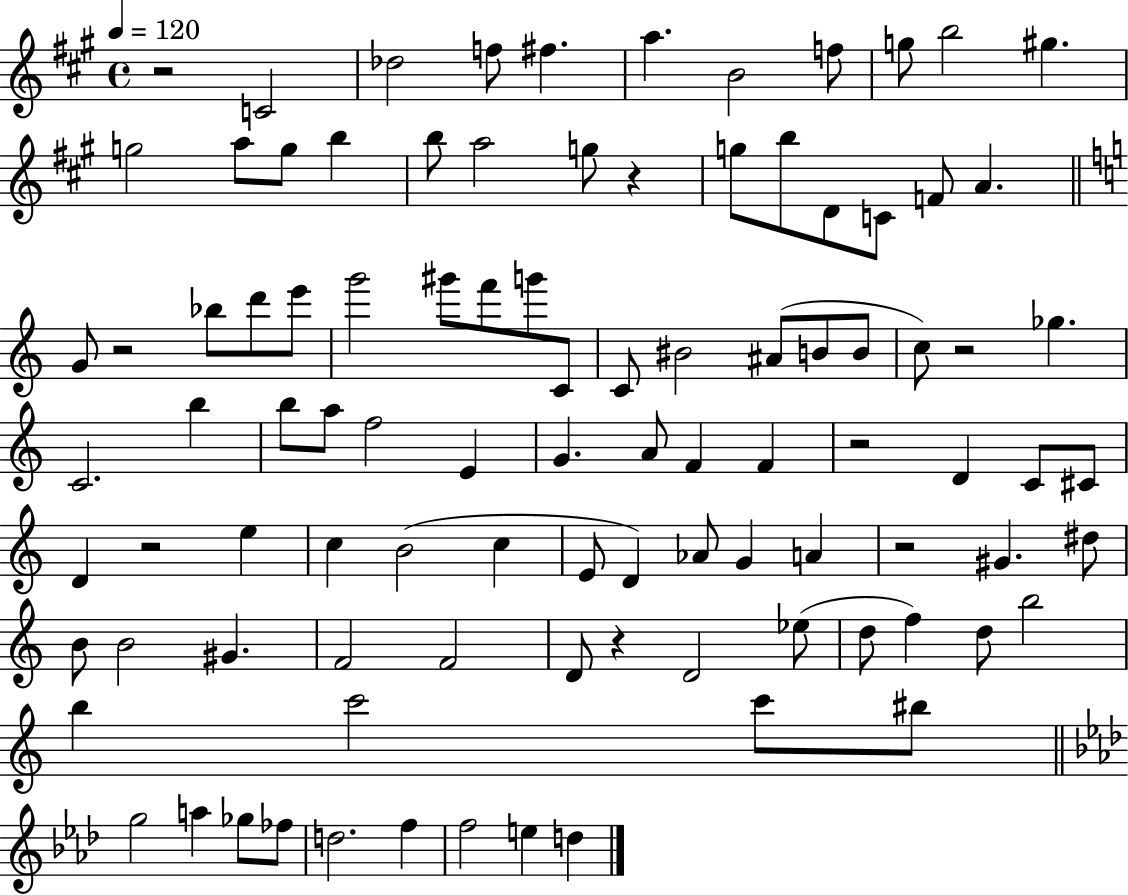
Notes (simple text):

R/h C4/h Db5/h F5/e F#5/q. A5/q. B4/h F5/e G5/e B5/h G#5/q. G5/h A5/e G5/e B5/q B5/e A5/h G5/e R/q G5/e B5/e D4/e C4/e F4/e A4/q. G4/e R/h Bb5/e D6/e E6/e G6/h G#6/e F6/e G6/e C4/e C4/e B#4/h A#4/e B4/e B4/e C5/e R/h Gb5/q. C4/h. B5/q B5/e A5/e F5/h E4/q G4/q. A4/e F4/q F4/q R/h D4/q C4/e C#4/e D4/q R/h E5/q C5/q B4/h C5/q E4/e D4/q Ab4/e G4/q A4/q R/h G#4/q. D#5/e B4/e B4/h G#4/q. F4/h F4/h D4/e R/q D4/h Eb5/e D5/e F5/q D5/e B5/h B5/q C6/h C6/e B#5/e G5/h A5/q Gb5/e Fb5/e D5/h. F5/q F5/h E5/q D5/q